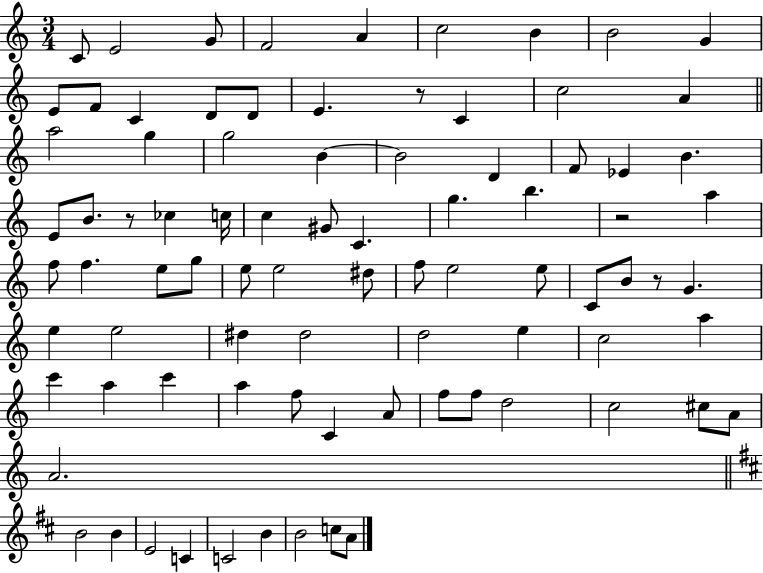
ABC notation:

X:1
T:
M:3/4
L:1/8
K:C
C E4 G | F4 A2 | c4 B2 | B4 G2 |
E F C2 D D | E3 z C2 | c4 A2 ||
K:C
a4 g2 | g4 B2- | B4 D2 | F _E2 B3 |
E B3/2 z _c2 =c/2 | c2 ^G C3 | g3 b3 | z4 a2 |
f f3 e g | e e4 ^d | f e4 e | C B z G3 |
e2 e4 | ^d2 ^d4 | d4 e2 | c4 a2 |
c'2 a2 c'2 | a2 f C2 A | f f d4 | c4 ^c A |
A6 ||
K:D
B4 B2 | E4 =C2 | =C4 B2 | B4 =c A |]